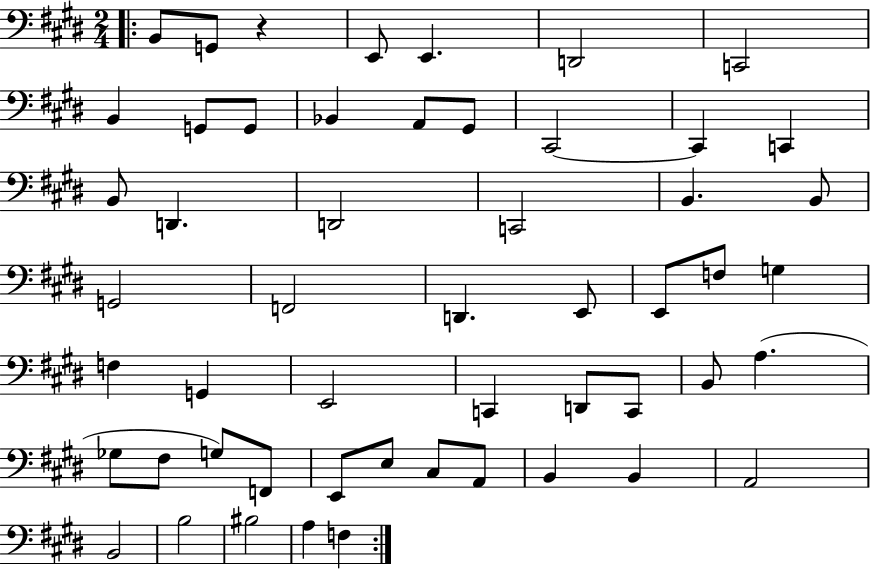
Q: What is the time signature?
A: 2/4